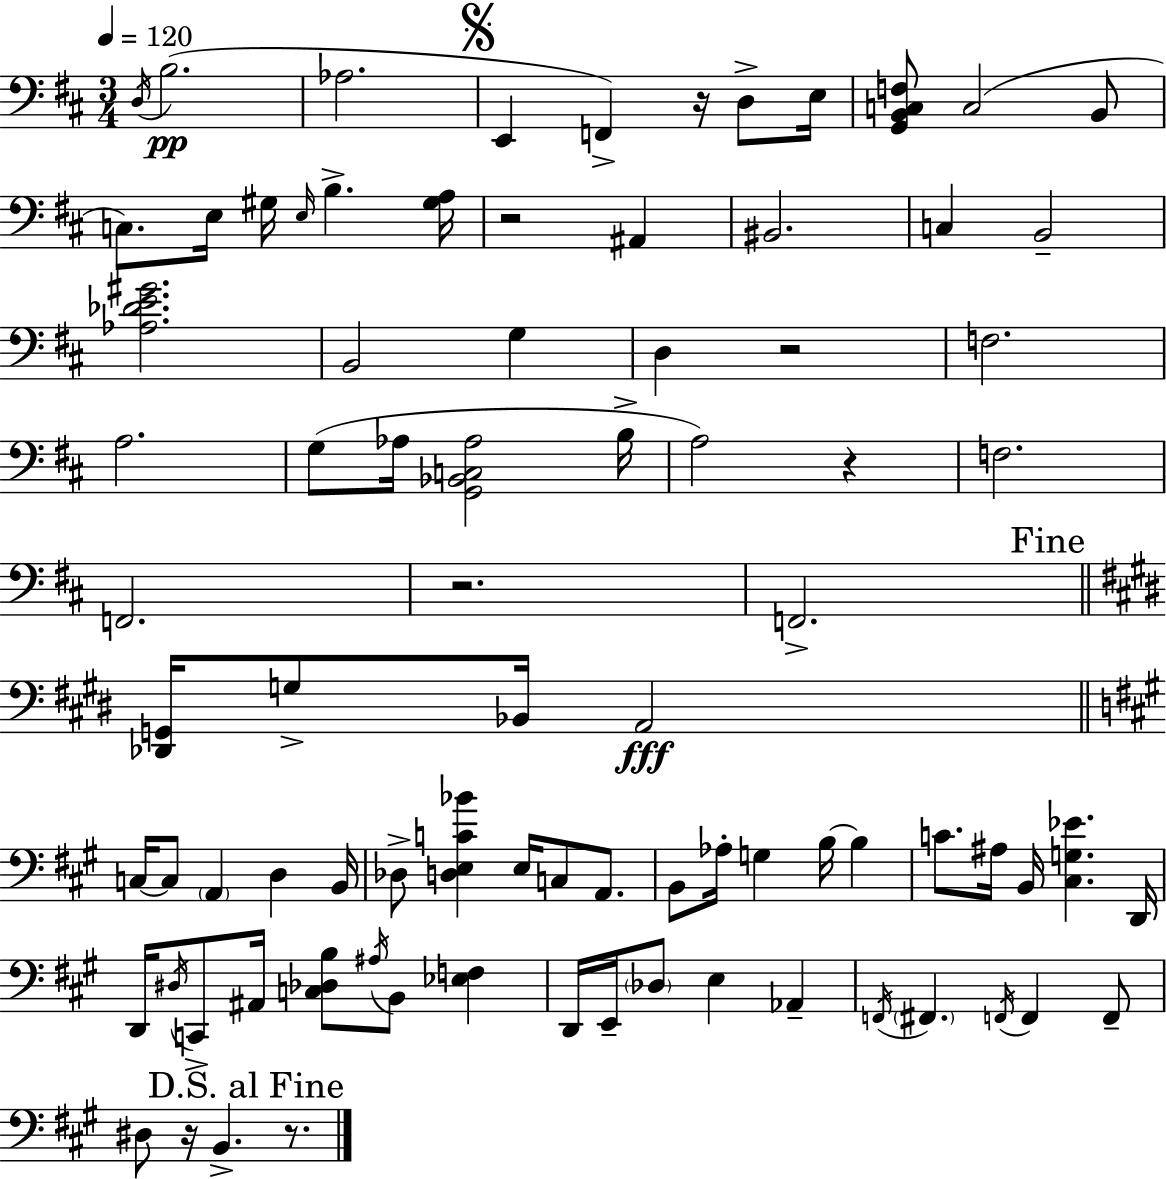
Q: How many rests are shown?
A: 7